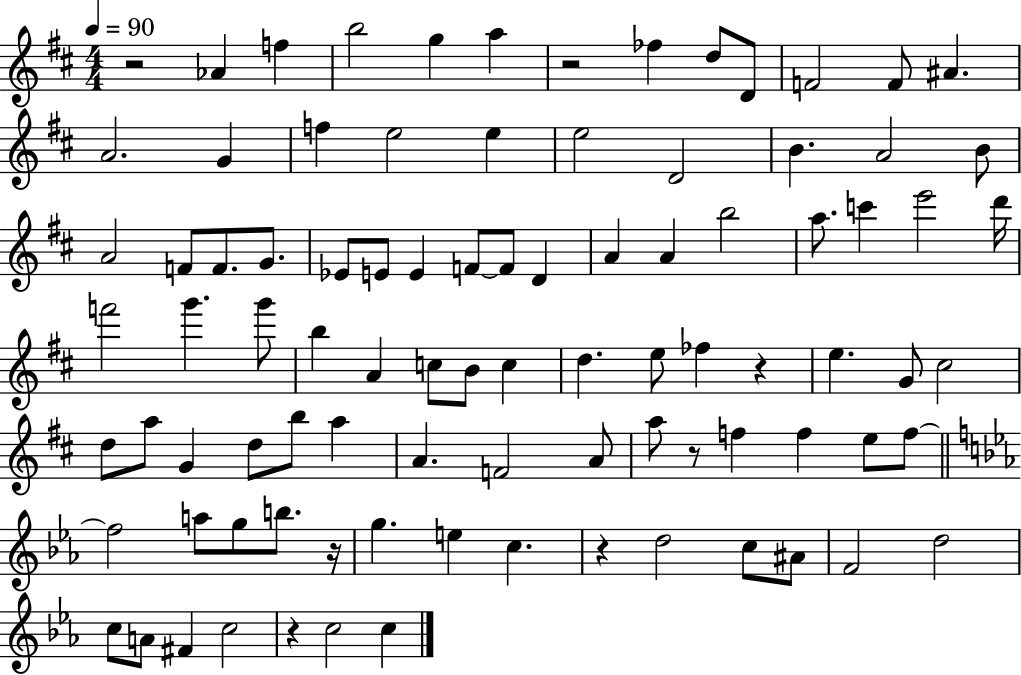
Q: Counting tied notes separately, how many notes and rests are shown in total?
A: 91